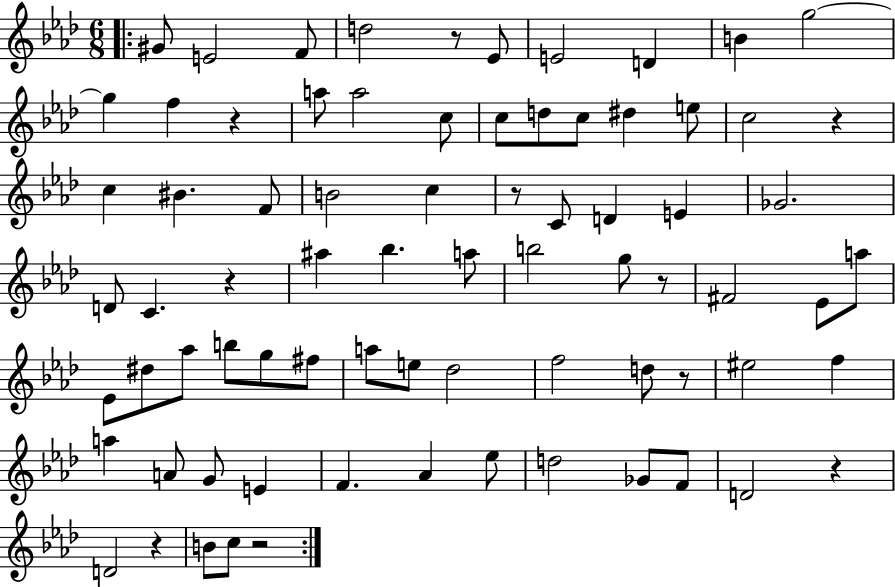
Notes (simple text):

G#4/e E4/h F4/e D5/h R/e Eb4/e E4/h D4/q B4/q G5/h G5/q F5/q R/q A5/e A5/h C5/e C5/e D5/e C5/e D#5/q E5/e C5/h R/q C5/q B#4/q. F4/e B4/h C5/q R/e C4/e D4/q E4/q Gb4/h. D4/e C4/q. R/q A#5/q Bb5/q. A5/e B5/h G5/e R/e F#4/h Eb4/e A5/e Eb4/e D#5/e Ab5/e B5/e G5/e F#5/e A5/e E5/e Db5/h F5/h D5/e R/e E#5/h F5/q A5/q A4/e G4/e E4/q F4/q. Ab4/q Eb5/e D5/h Gb4/e F4/e D4/h R/q D4/h R/q B4/e C5/e R/h